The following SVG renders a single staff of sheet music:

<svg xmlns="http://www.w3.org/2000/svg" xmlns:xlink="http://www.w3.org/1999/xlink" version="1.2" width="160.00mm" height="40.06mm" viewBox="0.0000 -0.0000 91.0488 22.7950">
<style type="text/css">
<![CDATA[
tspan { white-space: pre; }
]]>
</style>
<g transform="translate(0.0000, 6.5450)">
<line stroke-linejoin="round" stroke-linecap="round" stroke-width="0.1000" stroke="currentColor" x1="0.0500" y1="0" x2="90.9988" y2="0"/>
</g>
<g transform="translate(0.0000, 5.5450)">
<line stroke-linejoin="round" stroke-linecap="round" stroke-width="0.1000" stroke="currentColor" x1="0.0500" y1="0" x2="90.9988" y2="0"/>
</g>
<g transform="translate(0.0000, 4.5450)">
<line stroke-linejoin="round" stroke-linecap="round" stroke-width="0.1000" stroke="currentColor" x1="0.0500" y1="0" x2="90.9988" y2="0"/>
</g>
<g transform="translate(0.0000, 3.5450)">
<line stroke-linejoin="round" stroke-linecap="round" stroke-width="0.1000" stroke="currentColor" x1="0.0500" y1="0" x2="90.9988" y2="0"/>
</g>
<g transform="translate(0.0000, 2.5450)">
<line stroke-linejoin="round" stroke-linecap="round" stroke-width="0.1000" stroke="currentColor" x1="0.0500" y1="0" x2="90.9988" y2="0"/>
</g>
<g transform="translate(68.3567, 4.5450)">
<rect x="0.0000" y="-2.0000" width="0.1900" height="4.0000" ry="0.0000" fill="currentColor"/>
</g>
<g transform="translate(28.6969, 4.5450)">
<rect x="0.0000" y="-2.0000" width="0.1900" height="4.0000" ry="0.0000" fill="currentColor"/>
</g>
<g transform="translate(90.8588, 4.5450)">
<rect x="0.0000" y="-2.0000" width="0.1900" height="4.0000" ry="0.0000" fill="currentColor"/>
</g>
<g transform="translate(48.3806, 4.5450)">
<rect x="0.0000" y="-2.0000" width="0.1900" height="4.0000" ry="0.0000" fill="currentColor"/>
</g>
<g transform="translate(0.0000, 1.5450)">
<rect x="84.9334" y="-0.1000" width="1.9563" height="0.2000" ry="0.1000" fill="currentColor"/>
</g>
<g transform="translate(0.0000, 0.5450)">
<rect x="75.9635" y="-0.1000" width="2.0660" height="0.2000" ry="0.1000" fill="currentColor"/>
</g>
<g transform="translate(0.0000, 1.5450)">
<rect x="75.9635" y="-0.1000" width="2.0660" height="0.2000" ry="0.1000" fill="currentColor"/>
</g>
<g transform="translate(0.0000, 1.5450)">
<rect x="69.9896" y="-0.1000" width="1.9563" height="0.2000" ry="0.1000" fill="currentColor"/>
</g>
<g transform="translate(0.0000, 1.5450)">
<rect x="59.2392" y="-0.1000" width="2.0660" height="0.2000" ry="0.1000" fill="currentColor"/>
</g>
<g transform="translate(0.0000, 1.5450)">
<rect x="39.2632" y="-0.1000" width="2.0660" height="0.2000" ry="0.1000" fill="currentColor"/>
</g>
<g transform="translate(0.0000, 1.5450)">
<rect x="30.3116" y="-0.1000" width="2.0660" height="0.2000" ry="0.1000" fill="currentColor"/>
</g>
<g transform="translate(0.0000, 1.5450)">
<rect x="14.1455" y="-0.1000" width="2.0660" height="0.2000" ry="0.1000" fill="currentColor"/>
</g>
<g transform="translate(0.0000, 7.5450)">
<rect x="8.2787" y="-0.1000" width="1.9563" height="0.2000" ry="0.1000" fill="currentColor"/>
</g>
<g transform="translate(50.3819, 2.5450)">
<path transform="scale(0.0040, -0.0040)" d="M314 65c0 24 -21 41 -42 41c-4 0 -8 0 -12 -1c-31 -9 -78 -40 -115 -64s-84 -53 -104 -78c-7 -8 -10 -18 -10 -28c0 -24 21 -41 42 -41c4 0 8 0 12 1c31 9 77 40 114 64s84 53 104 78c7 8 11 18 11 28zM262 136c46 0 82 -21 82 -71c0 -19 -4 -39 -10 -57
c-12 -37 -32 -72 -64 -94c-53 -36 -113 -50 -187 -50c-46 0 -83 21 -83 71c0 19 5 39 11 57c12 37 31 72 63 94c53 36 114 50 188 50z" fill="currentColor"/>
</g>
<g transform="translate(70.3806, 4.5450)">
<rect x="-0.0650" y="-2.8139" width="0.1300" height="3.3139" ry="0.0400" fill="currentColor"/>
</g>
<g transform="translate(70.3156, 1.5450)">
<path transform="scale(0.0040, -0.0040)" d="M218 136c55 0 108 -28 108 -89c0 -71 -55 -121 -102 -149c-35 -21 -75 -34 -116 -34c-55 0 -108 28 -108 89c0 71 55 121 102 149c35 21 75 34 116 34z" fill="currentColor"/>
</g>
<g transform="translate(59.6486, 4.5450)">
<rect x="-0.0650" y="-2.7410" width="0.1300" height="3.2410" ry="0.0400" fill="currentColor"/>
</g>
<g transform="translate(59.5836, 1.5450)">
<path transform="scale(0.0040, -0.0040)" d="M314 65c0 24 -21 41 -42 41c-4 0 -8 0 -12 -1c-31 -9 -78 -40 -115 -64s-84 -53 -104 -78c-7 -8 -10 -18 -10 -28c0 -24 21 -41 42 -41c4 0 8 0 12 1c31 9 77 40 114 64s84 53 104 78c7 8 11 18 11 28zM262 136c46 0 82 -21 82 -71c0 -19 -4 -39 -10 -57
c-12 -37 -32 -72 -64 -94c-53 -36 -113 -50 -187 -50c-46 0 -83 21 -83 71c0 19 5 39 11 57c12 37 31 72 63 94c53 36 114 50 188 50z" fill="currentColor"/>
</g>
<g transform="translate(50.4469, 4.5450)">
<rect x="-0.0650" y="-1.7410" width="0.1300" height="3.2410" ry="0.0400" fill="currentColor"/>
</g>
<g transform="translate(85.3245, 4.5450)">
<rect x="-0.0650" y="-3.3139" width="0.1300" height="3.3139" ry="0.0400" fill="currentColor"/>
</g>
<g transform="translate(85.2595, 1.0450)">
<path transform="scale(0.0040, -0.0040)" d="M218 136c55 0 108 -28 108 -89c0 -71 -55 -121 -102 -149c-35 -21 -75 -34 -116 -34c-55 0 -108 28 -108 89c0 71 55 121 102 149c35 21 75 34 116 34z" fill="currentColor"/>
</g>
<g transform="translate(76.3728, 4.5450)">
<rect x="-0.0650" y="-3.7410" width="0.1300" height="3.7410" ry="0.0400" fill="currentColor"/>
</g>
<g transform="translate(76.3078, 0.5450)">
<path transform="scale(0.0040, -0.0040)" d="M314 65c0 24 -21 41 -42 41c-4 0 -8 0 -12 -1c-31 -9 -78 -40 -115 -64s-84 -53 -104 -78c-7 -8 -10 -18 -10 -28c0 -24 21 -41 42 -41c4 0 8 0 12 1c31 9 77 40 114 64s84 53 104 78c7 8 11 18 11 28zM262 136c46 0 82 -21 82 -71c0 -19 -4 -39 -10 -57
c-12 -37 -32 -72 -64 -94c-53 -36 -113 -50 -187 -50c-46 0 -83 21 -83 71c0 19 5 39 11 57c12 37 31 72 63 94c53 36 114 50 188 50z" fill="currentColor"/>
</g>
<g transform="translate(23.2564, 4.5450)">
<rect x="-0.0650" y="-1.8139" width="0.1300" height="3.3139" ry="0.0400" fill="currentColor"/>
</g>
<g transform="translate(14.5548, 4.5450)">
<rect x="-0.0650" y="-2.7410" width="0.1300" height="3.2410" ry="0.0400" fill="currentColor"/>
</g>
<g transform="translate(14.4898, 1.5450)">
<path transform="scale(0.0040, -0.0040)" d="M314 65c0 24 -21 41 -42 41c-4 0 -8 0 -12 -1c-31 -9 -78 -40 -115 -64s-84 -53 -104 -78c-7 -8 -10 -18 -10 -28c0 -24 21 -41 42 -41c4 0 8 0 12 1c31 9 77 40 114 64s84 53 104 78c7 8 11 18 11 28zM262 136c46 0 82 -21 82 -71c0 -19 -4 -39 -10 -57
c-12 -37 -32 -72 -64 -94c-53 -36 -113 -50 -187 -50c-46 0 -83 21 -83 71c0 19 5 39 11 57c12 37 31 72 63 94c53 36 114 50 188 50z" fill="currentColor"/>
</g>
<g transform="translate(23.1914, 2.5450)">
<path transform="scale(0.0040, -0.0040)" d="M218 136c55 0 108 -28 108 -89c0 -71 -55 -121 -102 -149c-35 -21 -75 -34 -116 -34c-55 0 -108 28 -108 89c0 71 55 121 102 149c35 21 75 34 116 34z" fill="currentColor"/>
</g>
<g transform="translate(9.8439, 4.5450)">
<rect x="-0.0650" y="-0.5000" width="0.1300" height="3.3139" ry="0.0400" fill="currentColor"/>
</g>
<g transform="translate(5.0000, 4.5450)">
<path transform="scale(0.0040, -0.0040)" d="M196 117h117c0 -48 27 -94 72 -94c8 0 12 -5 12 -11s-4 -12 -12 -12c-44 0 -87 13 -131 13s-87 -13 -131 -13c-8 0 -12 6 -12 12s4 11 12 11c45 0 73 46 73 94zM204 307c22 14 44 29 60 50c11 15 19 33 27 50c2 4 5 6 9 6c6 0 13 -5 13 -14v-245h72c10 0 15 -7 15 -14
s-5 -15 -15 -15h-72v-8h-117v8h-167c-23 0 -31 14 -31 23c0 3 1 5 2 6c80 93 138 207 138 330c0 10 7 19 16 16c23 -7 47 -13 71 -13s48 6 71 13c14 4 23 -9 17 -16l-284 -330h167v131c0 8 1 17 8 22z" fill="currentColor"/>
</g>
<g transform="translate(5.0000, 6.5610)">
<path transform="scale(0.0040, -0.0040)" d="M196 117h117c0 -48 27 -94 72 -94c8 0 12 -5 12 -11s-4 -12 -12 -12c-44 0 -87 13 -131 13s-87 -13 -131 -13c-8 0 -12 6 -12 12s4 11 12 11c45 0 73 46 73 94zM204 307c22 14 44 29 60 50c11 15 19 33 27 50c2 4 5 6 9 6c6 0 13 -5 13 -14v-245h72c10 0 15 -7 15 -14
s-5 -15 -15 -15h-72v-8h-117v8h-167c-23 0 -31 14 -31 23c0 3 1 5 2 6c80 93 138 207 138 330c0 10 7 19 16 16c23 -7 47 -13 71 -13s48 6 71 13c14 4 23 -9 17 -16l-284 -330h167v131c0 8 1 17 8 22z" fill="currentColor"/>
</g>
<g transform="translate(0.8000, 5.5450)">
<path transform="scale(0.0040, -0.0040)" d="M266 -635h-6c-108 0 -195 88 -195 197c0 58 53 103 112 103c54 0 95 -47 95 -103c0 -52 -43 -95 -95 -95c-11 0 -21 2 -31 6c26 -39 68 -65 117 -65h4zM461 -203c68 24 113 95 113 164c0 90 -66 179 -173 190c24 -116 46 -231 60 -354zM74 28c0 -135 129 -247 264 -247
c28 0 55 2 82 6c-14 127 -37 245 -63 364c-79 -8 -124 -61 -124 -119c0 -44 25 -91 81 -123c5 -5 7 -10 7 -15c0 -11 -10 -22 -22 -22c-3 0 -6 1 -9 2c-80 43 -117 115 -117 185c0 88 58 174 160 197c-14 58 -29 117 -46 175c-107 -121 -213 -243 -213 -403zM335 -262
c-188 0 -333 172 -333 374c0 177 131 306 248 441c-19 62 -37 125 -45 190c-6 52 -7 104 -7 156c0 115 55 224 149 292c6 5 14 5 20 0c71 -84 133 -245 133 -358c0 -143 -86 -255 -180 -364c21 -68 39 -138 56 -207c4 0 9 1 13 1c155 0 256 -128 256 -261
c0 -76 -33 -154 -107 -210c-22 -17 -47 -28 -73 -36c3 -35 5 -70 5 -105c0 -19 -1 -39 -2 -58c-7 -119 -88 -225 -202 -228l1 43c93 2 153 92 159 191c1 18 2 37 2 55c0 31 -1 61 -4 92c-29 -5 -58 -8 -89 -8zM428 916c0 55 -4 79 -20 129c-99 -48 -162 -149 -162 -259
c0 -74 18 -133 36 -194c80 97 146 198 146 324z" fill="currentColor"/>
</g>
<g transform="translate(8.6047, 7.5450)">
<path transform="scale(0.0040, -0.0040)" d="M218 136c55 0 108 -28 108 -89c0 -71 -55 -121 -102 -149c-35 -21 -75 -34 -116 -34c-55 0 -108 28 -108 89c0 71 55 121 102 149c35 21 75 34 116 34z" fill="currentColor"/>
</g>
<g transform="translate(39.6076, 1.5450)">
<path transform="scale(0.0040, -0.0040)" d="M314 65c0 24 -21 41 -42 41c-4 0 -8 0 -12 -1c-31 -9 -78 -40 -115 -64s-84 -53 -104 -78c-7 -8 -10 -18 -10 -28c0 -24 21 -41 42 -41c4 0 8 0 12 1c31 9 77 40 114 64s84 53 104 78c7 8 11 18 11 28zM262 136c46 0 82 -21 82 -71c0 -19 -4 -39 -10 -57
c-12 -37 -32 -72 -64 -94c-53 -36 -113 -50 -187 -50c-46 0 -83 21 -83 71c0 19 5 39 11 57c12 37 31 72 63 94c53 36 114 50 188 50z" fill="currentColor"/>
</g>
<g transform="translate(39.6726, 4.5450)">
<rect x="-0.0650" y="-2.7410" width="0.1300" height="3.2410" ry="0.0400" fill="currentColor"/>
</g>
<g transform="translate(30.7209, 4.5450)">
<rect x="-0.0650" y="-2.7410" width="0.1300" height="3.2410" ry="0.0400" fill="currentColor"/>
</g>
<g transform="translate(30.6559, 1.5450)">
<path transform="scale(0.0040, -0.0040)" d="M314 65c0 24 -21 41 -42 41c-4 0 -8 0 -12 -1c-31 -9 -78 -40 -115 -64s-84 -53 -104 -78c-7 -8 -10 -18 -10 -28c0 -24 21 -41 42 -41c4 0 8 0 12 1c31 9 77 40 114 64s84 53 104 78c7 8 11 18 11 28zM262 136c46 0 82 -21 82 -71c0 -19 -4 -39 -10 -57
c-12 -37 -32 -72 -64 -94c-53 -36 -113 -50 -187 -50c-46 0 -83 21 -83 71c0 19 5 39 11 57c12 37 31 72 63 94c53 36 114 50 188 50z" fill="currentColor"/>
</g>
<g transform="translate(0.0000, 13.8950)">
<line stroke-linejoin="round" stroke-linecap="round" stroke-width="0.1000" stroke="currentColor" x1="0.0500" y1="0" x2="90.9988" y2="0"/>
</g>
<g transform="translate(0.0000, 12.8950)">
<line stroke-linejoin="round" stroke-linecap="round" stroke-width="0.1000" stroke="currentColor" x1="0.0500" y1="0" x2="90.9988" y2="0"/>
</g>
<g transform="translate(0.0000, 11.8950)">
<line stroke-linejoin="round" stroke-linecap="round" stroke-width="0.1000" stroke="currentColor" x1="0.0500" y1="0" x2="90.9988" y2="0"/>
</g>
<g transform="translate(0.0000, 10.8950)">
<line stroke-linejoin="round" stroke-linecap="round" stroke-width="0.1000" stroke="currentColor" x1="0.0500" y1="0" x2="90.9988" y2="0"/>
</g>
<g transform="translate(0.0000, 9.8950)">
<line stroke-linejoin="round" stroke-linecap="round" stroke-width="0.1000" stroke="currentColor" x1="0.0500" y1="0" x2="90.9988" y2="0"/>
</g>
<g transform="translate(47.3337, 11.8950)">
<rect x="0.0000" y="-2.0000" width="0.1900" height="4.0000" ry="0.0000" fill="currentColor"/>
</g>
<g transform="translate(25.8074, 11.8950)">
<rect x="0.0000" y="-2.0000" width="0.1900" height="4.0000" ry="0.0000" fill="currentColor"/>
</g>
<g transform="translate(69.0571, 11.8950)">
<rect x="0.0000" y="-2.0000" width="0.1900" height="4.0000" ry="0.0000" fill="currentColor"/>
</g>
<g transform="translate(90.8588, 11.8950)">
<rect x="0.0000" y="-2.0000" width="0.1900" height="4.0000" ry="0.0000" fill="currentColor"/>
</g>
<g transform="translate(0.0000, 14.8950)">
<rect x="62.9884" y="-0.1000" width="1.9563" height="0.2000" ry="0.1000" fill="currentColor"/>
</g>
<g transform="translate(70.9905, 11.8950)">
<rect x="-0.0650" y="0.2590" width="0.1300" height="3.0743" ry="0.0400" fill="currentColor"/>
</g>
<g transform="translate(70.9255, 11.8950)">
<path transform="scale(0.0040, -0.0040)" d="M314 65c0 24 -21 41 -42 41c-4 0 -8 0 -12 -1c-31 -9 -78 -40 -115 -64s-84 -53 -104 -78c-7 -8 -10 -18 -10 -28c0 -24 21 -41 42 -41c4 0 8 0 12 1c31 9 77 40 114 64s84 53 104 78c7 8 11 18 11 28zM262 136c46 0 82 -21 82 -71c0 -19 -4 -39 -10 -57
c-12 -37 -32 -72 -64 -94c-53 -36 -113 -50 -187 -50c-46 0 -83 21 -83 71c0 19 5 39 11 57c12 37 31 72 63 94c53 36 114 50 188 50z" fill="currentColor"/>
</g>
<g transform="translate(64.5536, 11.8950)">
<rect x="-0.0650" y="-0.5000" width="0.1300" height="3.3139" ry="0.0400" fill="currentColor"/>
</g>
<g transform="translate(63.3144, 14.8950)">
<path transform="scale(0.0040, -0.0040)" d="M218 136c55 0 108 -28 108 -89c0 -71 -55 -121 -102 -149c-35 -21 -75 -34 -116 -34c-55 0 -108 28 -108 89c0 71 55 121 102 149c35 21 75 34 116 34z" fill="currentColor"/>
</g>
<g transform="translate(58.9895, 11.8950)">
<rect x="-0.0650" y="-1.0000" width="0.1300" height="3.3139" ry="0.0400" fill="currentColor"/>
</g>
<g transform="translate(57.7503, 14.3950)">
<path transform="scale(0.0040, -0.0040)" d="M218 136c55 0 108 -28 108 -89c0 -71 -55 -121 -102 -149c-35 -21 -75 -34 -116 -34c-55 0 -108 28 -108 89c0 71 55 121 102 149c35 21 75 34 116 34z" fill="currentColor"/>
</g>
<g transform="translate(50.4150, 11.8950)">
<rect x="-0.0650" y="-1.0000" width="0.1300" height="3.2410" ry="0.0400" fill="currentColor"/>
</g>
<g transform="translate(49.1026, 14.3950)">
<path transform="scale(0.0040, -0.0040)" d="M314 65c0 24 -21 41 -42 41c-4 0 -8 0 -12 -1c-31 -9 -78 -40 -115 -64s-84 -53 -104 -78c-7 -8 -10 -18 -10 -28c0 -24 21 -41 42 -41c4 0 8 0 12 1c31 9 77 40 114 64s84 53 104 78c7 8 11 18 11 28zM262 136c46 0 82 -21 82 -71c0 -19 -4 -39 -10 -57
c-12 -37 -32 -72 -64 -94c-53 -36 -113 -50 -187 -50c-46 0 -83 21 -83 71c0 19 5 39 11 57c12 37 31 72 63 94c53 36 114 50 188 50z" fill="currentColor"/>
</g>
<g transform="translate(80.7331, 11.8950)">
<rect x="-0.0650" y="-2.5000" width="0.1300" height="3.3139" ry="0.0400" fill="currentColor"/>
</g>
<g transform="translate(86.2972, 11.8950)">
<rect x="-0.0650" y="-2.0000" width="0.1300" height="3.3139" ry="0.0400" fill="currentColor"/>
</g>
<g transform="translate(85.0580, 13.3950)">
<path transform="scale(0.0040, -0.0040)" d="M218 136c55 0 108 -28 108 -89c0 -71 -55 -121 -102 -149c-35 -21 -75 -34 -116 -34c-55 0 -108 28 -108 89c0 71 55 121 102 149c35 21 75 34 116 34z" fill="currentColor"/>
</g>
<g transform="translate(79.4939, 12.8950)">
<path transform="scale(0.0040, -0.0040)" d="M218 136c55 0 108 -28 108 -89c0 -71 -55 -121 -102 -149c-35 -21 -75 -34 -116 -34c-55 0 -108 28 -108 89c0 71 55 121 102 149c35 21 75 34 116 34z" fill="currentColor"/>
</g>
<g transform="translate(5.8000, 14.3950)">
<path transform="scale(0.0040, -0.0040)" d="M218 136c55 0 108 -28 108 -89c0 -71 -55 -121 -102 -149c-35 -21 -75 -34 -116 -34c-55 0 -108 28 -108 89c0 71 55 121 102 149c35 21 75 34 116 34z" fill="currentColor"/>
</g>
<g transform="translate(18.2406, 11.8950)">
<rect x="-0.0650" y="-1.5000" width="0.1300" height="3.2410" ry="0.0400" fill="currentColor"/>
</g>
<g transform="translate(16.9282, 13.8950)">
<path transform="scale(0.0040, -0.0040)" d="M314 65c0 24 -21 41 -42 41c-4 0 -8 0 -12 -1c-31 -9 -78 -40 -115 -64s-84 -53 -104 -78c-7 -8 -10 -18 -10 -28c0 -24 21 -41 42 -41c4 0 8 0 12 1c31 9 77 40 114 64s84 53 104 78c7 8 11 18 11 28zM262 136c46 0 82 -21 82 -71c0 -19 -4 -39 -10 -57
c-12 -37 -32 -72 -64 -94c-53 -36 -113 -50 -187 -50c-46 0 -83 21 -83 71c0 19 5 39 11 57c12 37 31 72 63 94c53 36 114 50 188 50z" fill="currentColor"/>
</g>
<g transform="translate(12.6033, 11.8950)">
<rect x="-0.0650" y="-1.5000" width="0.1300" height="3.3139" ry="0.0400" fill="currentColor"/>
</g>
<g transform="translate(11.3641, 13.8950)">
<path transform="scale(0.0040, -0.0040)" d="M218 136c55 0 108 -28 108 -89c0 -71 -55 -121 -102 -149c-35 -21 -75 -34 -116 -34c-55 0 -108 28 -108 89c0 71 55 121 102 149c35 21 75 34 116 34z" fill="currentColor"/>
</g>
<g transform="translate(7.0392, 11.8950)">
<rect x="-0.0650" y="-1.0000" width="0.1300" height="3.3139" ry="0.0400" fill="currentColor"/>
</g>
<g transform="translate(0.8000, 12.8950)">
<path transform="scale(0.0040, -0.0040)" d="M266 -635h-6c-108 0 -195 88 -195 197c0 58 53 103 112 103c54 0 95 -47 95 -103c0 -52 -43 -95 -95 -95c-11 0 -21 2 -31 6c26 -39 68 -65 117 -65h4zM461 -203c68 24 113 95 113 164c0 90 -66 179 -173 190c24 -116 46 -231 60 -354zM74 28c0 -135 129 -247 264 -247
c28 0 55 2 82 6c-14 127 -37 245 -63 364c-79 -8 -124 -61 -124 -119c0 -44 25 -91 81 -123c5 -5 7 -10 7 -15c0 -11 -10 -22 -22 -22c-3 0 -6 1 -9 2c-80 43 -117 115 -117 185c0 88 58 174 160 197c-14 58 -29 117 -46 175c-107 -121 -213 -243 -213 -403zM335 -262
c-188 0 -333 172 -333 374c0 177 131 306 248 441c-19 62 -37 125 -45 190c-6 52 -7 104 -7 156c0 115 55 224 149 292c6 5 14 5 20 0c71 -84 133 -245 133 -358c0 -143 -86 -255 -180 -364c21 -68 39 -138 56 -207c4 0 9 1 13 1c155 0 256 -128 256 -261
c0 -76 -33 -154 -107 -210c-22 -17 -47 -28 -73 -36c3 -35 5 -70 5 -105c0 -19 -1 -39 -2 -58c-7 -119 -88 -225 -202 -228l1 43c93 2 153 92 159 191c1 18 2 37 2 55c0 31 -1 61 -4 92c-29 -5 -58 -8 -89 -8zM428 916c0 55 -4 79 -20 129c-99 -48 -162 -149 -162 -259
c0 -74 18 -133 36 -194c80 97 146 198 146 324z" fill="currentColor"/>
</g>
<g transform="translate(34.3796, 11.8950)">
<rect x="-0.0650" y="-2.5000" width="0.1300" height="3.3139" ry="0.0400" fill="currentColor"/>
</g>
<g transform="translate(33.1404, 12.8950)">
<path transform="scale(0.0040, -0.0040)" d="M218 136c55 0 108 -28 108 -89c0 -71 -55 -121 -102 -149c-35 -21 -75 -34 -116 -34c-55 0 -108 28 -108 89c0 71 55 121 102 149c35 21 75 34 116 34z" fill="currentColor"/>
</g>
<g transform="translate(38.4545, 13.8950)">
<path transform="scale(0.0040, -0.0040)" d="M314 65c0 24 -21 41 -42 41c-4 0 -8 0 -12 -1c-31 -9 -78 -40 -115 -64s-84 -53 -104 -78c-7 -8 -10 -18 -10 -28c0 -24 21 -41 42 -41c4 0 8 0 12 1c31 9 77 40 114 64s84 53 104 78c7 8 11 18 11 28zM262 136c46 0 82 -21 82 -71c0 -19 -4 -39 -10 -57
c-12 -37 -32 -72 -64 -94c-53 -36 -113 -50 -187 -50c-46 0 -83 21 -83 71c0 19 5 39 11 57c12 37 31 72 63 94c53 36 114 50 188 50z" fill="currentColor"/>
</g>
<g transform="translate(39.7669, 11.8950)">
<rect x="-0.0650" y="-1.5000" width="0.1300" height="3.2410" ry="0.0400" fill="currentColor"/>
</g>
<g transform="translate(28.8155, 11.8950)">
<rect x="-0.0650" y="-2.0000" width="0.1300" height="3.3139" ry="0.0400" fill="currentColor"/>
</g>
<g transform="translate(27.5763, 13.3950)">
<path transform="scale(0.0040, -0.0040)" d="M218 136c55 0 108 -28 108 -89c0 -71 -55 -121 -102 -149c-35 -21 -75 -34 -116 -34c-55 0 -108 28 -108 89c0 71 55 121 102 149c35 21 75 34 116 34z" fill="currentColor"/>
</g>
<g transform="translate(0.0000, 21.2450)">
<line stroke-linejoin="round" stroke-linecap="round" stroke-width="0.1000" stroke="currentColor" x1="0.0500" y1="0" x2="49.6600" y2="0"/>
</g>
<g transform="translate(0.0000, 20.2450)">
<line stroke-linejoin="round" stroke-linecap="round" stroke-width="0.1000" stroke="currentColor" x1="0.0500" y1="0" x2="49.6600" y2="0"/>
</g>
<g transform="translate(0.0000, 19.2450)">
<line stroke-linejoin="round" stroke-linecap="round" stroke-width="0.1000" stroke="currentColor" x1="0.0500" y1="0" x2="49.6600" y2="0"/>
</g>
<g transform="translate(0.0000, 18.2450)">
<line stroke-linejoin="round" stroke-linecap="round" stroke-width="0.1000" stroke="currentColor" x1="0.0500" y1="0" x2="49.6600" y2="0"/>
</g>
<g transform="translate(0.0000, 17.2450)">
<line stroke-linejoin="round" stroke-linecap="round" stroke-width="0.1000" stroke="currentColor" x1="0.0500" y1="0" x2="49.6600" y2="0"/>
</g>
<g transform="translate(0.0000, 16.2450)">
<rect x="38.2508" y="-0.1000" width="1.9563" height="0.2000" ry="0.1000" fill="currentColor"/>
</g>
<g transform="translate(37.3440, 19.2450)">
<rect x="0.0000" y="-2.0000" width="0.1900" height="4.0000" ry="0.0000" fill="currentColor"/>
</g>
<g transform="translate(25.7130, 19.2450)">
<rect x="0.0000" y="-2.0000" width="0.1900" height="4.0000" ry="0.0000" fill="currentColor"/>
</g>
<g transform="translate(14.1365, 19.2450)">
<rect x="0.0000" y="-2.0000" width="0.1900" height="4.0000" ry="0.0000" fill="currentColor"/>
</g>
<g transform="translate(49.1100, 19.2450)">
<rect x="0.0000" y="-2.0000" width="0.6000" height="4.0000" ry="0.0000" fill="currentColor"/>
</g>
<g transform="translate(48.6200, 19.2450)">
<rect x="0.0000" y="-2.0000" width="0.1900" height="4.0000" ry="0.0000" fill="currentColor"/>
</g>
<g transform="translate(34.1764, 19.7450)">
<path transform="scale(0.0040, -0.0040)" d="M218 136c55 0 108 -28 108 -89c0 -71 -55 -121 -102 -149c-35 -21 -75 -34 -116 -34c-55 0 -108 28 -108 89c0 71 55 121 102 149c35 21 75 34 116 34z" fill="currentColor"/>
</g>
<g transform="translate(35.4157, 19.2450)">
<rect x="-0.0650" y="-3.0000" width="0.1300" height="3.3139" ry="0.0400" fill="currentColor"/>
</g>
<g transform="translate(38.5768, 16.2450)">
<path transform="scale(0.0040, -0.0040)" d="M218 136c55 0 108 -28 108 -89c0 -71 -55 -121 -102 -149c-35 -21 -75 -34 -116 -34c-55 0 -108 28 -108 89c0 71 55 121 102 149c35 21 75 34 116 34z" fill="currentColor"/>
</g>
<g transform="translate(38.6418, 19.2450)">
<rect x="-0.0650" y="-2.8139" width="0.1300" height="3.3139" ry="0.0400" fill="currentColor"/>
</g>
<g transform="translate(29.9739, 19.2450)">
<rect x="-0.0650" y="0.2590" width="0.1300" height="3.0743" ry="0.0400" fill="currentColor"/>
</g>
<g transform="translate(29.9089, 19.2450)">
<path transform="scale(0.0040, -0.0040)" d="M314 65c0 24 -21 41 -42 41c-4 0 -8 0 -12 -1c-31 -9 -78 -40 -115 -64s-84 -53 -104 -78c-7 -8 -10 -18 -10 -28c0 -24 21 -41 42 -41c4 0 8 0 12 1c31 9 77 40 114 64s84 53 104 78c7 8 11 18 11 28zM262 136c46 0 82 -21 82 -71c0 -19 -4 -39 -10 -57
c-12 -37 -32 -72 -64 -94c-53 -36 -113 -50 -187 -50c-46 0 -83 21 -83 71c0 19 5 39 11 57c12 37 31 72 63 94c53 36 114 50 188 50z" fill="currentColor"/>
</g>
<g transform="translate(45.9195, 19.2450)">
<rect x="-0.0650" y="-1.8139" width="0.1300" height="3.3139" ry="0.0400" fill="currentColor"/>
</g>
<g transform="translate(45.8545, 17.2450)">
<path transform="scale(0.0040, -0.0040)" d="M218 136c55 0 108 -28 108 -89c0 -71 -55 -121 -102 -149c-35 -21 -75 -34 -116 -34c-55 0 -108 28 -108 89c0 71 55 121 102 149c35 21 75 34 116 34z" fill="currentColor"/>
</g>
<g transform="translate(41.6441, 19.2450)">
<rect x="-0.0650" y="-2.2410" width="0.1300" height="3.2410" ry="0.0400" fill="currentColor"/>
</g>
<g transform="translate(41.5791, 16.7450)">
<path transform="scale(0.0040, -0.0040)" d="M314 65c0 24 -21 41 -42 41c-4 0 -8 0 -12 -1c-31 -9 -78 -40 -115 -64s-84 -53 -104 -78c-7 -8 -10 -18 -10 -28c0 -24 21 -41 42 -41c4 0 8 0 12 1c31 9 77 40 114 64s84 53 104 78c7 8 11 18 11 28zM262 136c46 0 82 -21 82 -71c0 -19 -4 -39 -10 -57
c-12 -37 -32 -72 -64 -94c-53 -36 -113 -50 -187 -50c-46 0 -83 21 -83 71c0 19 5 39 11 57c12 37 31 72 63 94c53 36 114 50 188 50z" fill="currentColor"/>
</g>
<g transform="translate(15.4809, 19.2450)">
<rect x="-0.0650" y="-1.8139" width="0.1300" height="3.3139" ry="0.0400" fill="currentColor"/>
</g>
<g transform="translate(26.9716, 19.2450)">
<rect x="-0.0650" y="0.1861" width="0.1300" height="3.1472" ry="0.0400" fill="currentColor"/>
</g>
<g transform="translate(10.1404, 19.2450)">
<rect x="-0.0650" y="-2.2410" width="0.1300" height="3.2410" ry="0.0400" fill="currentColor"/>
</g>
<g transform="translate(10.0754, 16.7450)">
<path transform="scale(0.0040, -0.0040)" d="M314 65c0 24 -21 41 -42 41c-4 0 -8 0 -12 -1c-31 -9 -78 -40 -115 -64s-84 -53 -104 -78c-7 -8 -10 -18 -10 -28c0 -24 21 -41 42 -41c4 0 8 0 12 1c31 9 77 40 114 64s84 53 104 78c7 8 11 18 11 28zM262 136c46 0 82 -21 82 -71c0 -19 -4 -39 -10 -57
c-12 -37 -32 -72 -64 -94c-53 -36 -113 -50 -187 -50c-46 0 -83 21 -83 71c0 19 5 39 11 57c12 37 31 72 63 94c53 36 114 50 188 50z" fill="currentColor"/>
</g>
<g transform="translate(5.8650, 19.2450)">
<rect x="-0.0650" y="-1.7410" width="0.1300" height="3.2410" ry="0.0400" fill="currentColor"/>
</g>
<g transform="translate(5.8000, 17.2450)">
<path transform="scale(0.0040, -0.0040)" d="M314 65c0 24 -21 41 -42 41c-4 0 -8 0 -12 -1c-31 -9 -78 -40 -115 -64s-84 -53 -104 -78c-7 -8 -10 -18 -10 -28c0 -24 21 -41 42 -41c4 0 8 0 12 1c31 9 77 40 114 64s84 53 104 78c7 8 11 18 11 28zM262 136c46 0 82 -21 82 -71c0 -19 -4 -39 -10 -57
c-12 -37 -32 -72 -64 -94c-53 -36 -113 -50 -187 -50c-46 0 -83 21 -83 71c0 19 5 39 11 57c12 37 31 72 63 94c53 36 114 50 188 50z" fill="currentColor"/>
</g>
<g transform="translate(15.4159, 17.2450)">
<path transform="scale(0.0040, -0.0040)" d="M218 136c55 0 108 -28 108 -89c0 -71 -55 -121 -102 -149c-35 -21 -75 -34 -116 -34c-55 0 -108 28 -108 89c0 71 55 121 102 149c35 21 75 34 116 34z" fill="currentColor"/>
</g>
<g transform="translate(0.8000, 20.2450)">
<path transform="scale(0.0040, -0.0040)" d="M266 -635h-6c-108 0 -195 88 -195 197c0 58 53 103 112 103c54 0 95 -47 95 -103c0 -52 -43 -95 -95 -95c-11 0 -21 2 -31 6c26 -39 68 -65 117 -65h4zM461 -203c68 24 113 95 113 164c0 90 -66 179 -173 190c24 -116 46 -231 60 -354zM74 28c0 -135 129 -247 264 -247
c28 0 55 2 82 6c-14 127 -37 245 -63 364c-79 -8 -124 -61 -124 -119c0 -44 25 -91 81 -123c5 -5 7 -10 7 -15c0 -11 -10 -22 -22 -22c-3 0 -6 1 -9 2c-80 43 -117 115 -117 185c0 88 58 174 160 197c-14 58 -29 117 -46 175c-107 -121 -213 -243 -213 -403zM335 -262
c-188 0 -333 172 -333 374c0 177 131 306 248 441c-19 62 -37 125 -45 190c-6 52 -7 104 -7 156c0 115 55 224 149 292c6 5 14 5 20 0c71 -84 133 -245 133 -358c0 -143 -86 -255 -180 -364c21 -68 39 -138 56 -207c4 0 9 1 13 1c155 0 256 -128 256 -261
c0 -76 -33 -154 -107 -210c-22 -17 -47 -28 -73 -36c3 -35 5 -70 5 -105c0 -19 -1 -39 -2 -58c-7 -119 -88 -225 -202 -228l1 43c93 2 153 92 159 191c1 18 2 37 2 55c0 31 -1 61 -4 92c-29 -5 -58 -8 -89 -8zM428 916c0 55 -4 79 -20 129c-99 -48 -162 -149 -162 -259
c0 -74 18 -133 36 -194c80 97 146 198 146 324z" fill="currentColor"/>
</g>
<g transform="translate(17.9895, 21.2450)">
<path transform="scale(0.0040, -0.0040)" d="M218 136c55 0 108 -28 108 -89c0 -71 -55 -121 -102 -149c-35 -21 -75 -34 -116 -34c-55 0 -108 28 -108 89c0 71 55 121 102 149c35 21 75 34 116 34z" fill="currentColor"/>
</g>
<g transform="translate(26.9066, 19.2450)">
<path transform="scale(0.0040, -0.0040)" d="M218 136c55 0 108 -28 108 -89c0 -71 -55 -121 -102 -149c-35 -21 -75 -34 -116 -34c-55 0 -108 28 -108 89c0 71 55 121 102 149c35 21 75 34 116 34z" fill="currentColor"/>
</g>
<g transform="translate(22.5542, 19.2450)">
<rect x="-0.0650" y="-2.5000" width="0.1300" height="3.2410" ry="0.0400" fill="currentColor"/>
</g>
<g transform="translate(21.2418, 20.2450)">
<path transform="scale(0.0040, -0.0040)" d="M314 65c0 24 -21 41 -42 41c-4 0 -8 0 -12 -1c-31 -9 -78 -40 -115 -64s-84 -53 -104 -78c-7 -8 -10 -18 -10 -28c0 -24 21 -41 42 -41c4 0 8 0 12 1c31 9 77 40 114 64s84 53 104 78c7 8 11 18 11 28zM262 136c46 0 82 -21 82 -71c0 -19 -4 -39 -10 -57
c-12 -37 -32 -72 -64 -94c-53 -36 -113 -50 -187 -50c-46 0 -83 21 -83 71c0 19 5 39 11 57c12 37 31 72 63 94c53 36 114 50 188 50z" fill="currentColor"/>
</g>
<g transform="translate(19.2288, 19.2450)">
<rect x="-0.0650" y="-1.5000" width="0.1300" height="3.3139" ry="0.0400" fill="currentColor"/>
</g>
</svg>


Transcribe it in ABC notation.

X:1
T:
M:4/4
L:1/8
K:C
C2 a4 f2 | a4 a4 | f4 a4 | a2 c'4 b2 |
D2 E2 E4 | F2 G2 E4 | D4 D2 C2 | B4 G2 F2 |
f4 g4 | f2 E2 G4 | B2 B4 A2 | a2 g4 f2 |]